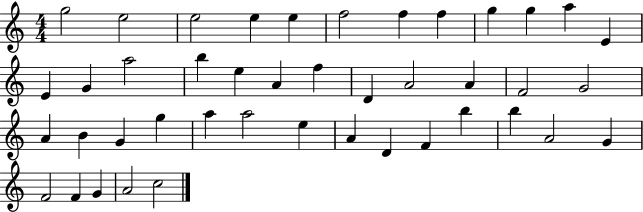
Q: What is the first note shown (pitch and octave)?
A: G5